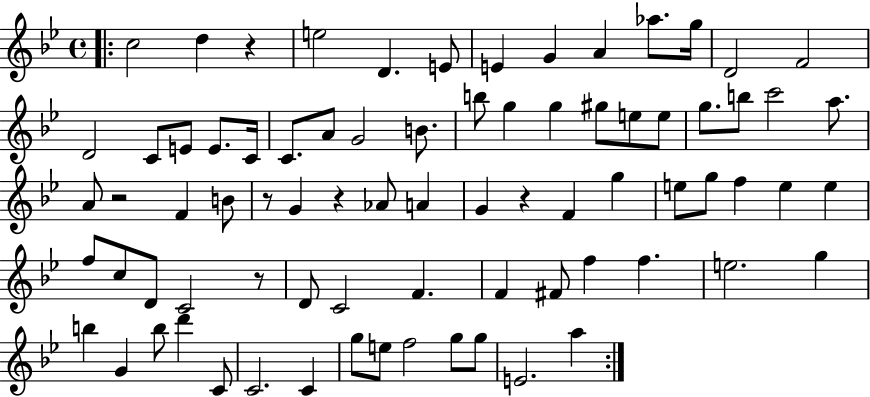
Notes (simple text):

C5/h D5/q R/q E5/h D4/q. E4/e E4/q G4/q A4/q Ab5/e. G5/s D4/h F4/h D4/h C4/e E4/e E4/e. C4/s C4/e. A4/e G4/h B4/e. B5/e G5/q G5/q G#5/e E5/e E5/e G5/e. B5/e C6/h A5/e. A4/e R/h F4/q B4/e R/e G4/q R/q Ab4/e A4/q G4/q R/q F4/q G5/q E5/e G5/e F5/q E5/q E5/q F5/e C5/e D4/e C4/h R/e D4/e C4/h F4/q. F4/q F#4/e F5/q F5/q. E5/h. G5/q B5/q G4/q B5/e D6/q C4/e C4/h. C4/q G5/e E5/e F5/h G5/e G5/e E4/h. A5/q